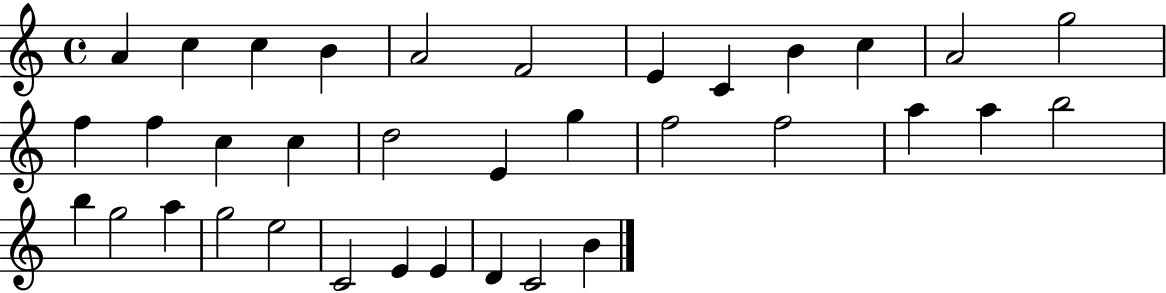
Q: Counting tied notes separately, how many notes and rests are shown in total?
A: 35